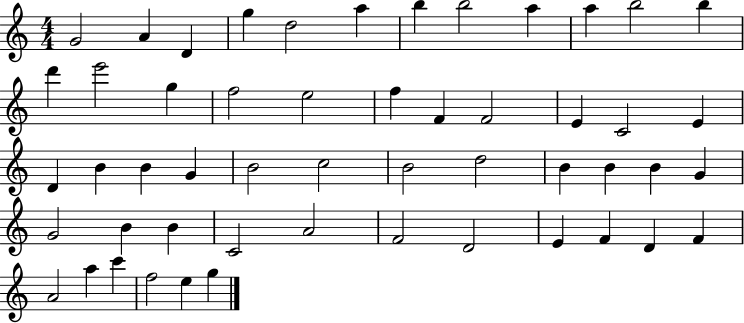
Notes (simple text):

G4/h A4/q D4/q G5/q D5/h A5/q B5/q B5/h A5/q A5/q B5/h B5/q D6/q E6/h G5/q F5/h E5/h F5/q F4/q F4/h E4/q C4/h E4/q D4/q B4/q B4/q G4/q B4/h C5/h B4/h D5/h B4/q B4/q B4/q G4/q G4/h B4/q B4/q C4/h A4/h F4/h D4/h E4/q F4/q D4/q F4/q A4/h A5/q C6/q F5/h E5/q G5/q